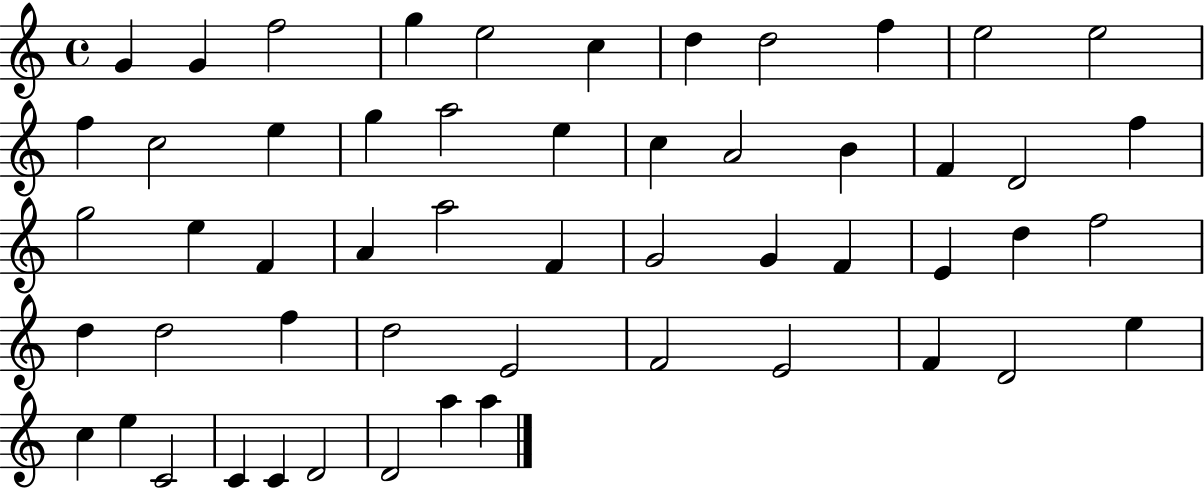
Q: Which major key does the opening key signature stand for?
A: C major